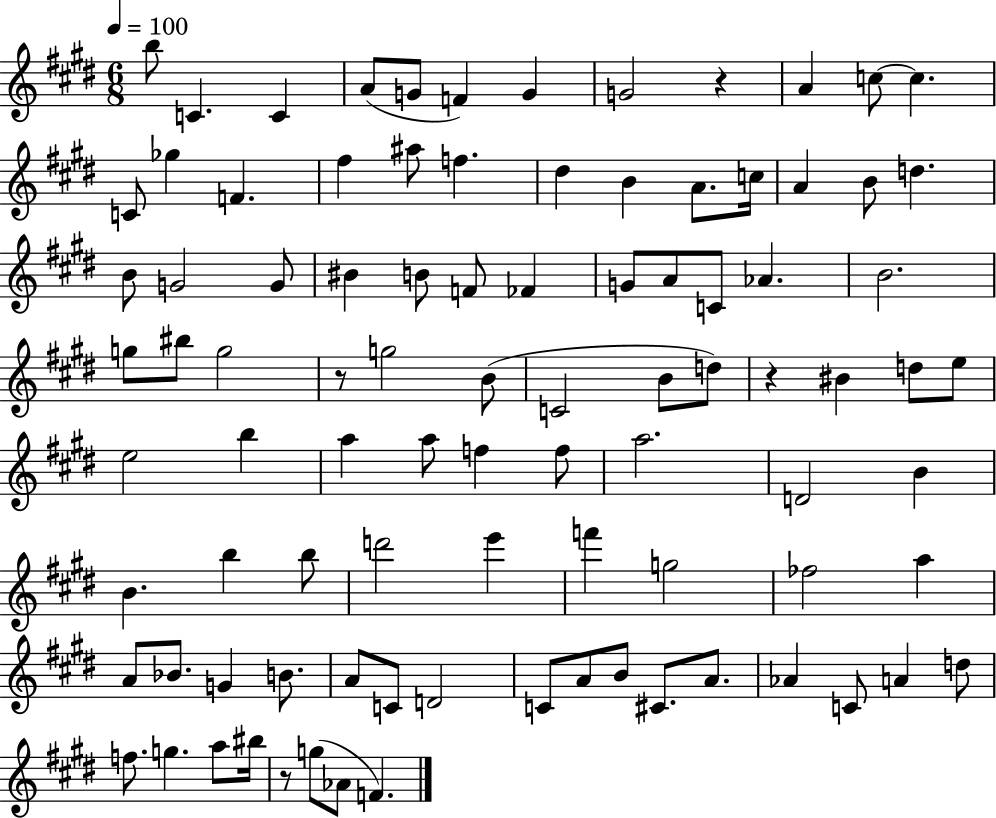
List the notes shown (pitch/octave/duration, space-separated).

B5/e C4/q. C4/q A4/e G4/e F4/q G4/q G4/h R/q A4/q C5/e C5/q. C4/e Gb5/q F4/q. F#5/q A#5/e F5/q. D#5/q B4/q A4/e. C5/s A4/q B4/e D5/q. B4/e G4/h G4/e B#4/q B4/e F4/e Fb4/q G4/e A4/e C4/e Ab4/q. B4/h. G5/e B#5/e G5/h R/e G5/h B4/e C4/h B4/e D5/e R/q B#4/q D5/e E5/e E5/h B5/q A5/q A5/e F5/q F5/e A5/h. D4/h B4/q B4/q. B5/q B5/e D6/h E6/q F6/q G5/h Fb5/h A5/q A4/e Bb4/e. G4/q B4/e. A4/e C4/e D4/h C4/e A4/e B4/e C#4/e. A4/e. Ab4/q C4/e A4/q D5/e F5/e. G5/q. A5/e B#5/s R/e G5/e Ab4/e F4/q.